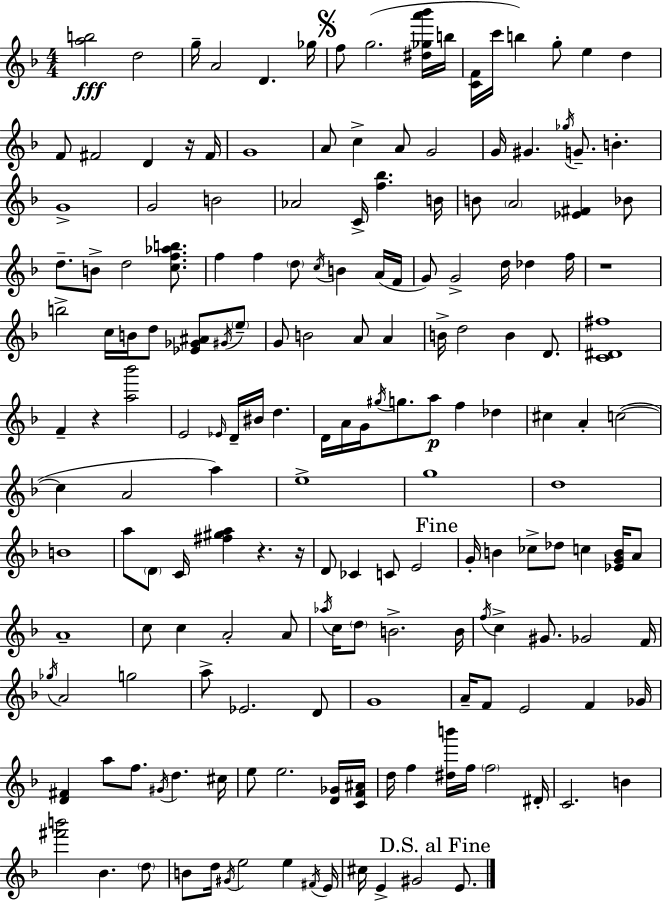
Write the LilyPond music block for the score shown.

{
  \clef treble
  \numericTimeSignature
  \time 4/4
  \key d \minor
  <a'' b''>2\fff d''2 | g''16-- a'2 d'4. ges''16 | \mark \markup { \musicglyph "scripts.segno" } f''8 g''2.( <dis'' ges'' a''' bes'''>16 b''16 | <c' f'>16 c'''16 b''4) g''8-. e''4 d''4 | \break f'8 fis'2 d'4 r16 fis'16 | g'1 | a'8 c''4-> a'8 g'2 | g'16 gis'4. \acciaccatura { ges''16 } g'8.-- b'4.-. | \break g'1-> | g'2 b'2 | aes'2 c'16-> <f'' bes''>4. b'16 | b'8 \parenthesize a'2 <ees' fis'>4 bes'8 | \break d''8.-- b'8-> d''2 <c'' f'' aes'' b''>8. | f''4 f''4 \parenthesize d''8 \acciaccatura { c''16 } b'4 a'16( f'16 | g'8) g'2-> d''16 des''4 f''16 | r1 | \break b''2-> c''16 b'16 d''8 <ees' ges' ais'>8 \acciaccatura { gis'16 } \parenthesize e''8-- | g'8 b'2 a'8 a'4 | b'16-> d''2 b'4 d'8. | <c' dis' fis''>1 | \break f'4-- r4 <a'' bes'''>2 | e'2 \grace { ees'16 } d'16-- bis'16 d''4. | d'16 a'16 g'16 \acciaccatura { gis''16 } g''8. a''8\p f''4 des''4 | cis''4 a'4-. c''2~( | \break c''4 a'2 a''4) | e''1-> | g''1 | d''1 | \break b'1 | a''8 \parenthesize d'8 c'16 <fis'' gis'' a''>4 r4. r16 | d'8 ces'4 c'8 e'2 | \once \override Score.RehearsalMark.break-visibility = #begin-of-line-invisible \once \override Score.RehearsalMark.self-alignment-X = #RIGHT \mark "Fine" g'16-. b'4 ces''8-> des''8 c''4 <ees' g' b'>16 a'8 | \break a'1-- | c''8 c''4 a'2-. a'8 | \acciaccatura { aes''16 } c''16 \parenthesize d''8 b'2.-> b'16 | \acciaccatura { f''16 } c''4-> gis'8. ges'2 f'16 | \break \acciaccatura { ges''16 } a'2 g''2 | a''8-> ees'2. d'8 | g'1 | a'16-- f'8 e'2 f'4 ges'16 | \break <d' fis'>4 a''8 f''8. \acciaccatura { gis'16 } d''4. cis''16 | e''8 e''2. <d' ges'>16 <c' f' ais'>16 | d''16 f''4 <dis'' b'''>16 f''16 \parenthesize f''2 dis'16-. | c'2. b'4 | \break <fis''' b'''>2 bes'4. \parenthesize d''8 | b'8 d''16 \acciaccatura { gis'16 } e''2 e''4 \acciaccatura { fis'16 } e'16 | cis''16 e'4-> gis'2 e'8. | \once \override Score.RehearsalMark.break-visibility = #begin-of-line-invisible \once \override Score.RehearsalMark.self-alignment-X = #RIGHT \mark "D.S. al Fine" \bar "|."
}